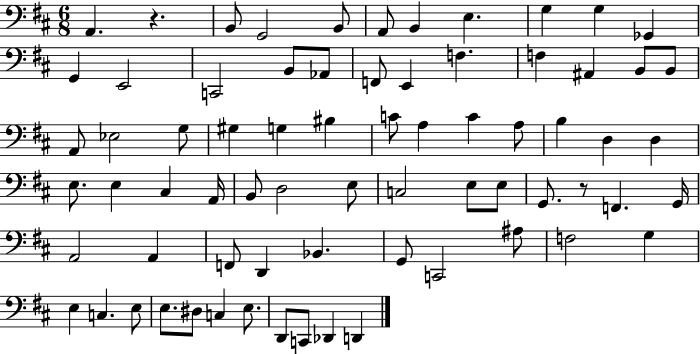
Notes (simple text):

A2/q. R/q. B2/e G2/h B2/e A2/e B2/q E3/q. G3/q G3/q Gb2/q G2/q E2/h C2/h B2/e Ab2/e F2/e E2/q F3/q. F3/q A#2/q B2/e B2/e A2/e Eb3/h G3/e G#3/q G3/q B#3/q C4/e A3/q C4/q A3/e B3/q D3/q D3/q E3/e. E3/q C#3/q A2/s B2/e D3/h E3/e C3/h E3/e E3/e G2/e. R/e F2/q. G2/s A2/h A2/q F2/e D2/q Bb2/q. G2/e C2/h A#3/e F3/h G3/q E3/q C3/q. E3/e E3/e. D#3/e C3/q E3/e. D2/e C2/e Db2/q D2/q